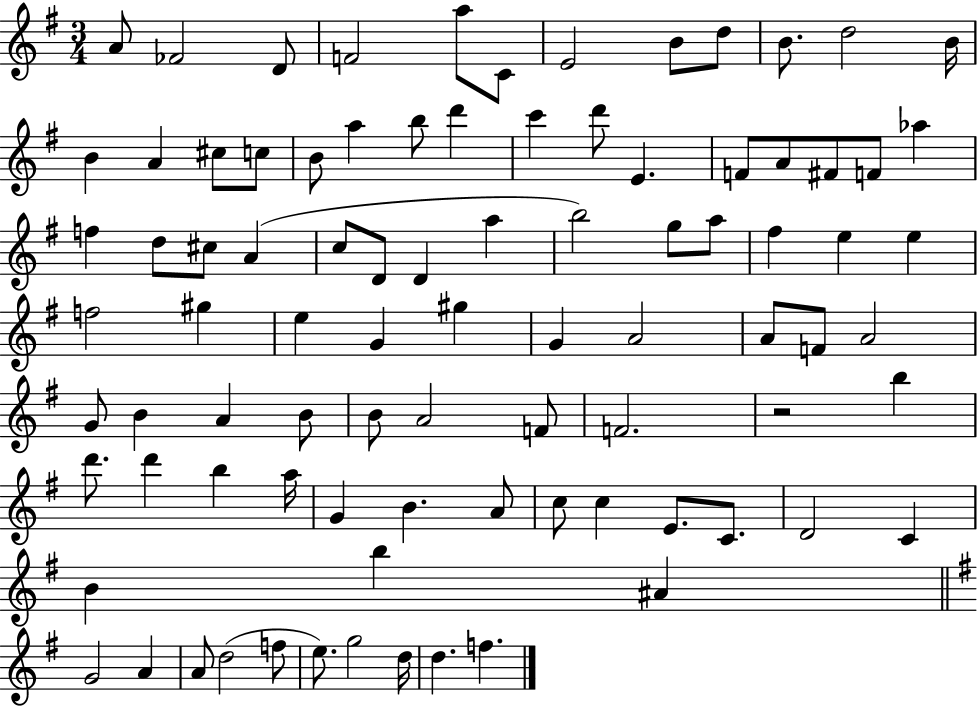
A4/e Fb4/h D4/e F4/h A5/e C4/e E4/h B4/e D5/e B4/e. D5/h B4/s B4/q A4/q C#5/e C5/e B4/e A5/q B5/e D6/q C6/q D6/e E4/q. F4/e A4/e F#4/e F4/e Ab5/q F5/q D5/e C#5/e A4/q C5/e D4/e D4/q A5/q B5/h G5/e A5/e F#5/q E5/q E5/q F5/h G#5/q E5/q G4/q G#5/q G4/q A4/h A4/e F4/e A4/h G4/e B4/q A4/q B4/e B4/e A4/h F4/e F4/h. R/h B5/q D6/e. D6/q B5/q A5/s G4/q B4/q. A4/e C5/e C5/q E4/e. C4/e. D4/h C4/q B4/q B5/q A#4/q G4/h A4/q A4/e D5/h F5/e E5/e. G5/h D5/s D5/q. F5/q.